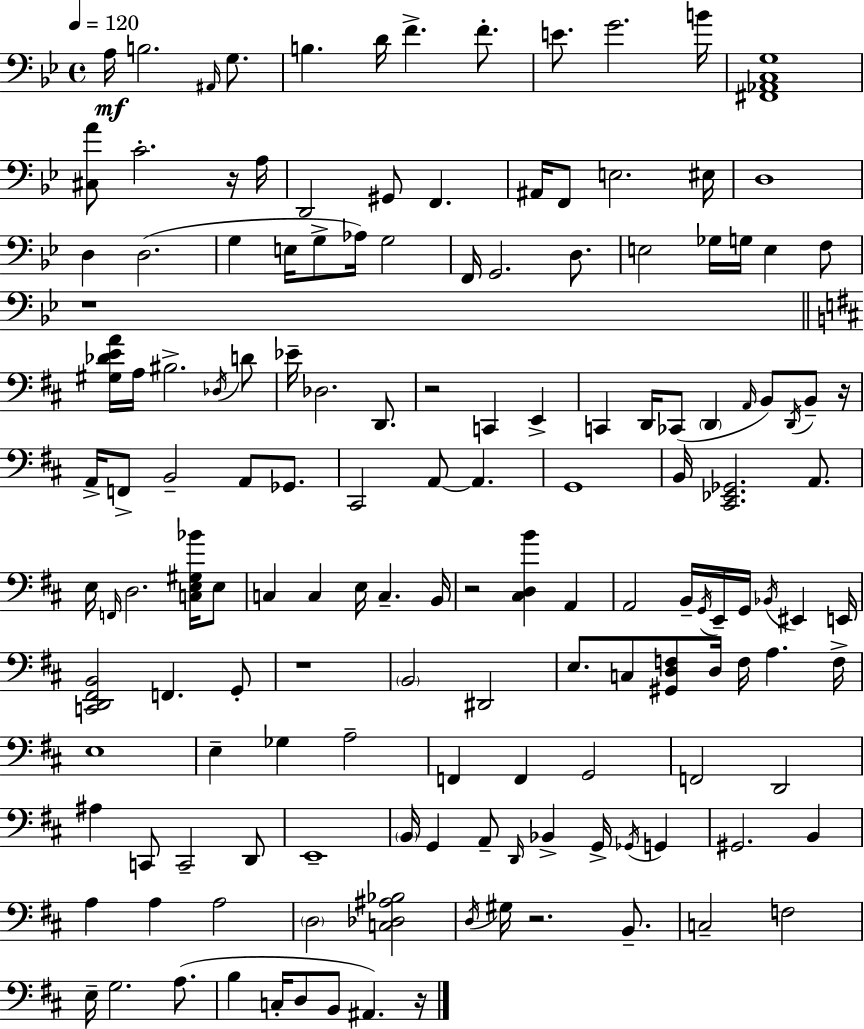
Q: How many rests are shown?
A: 8